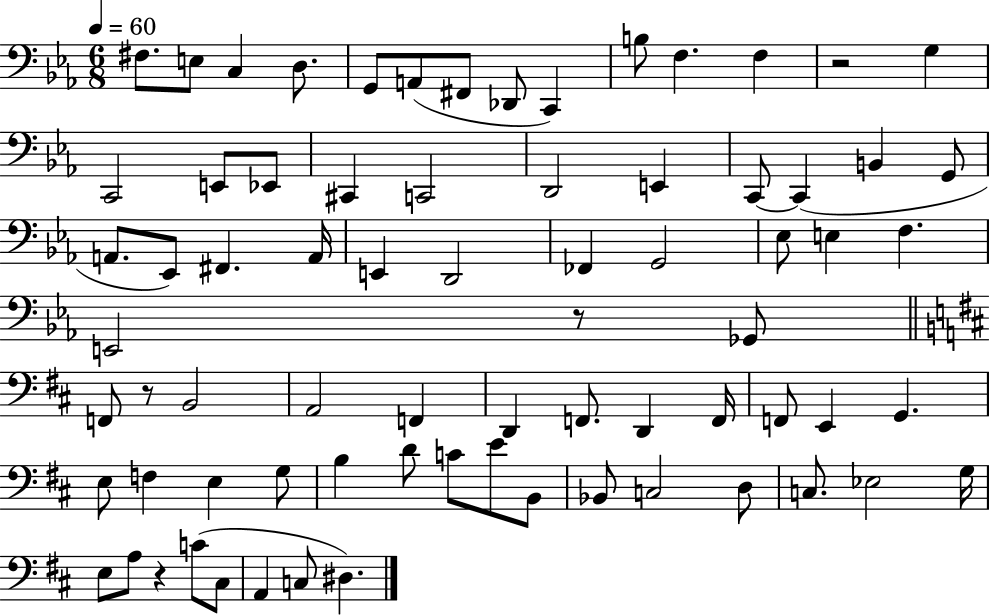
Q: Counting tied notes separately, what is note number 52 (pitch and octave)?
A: G3